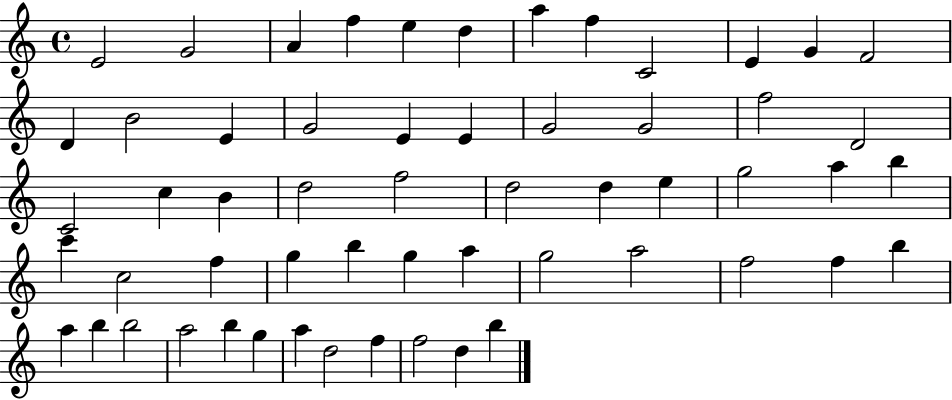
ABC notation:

X:1
T:
M:C
L:1/8
K:C
E4 G4 | A2 f2 e2 d2 | a2 f2 C4 | E2 G2 F4 |
D2 B4 E2 | G4 E2 E2 | G4 G4 | f4 D4 |
C4 c2 B2 | d4 f4 | d4 d2 e2 | g4 a2 b2 |
c'2 c4 f2 | g2 b2 g2 a2 | g4 a4 | f4 f2 b2 |
a2 b2 b4 | a4 b2 g2 | a2 d4 f2 | f4 d2 b2 |]